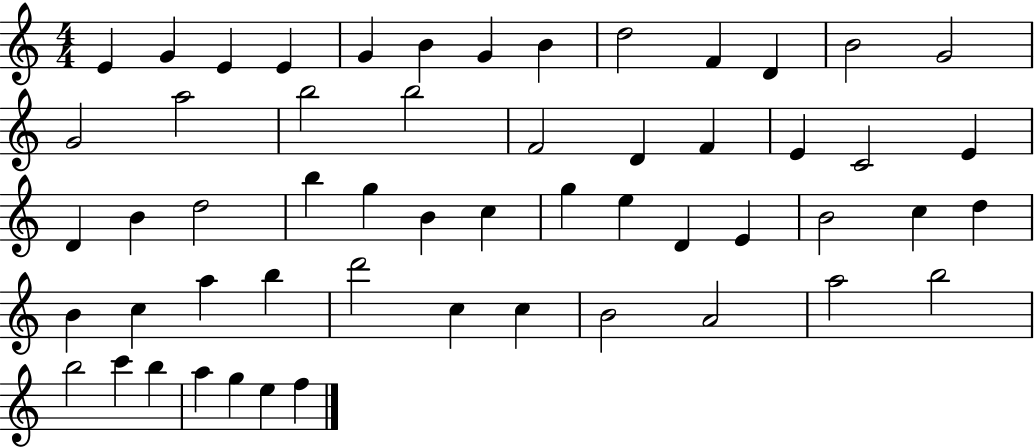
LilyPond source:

{
  \clef treble
  \numericTimeSignature
  \time 4/4
  \key c \major
  e'4 g'4 e'4 e'4 | g'4 b'4 g'4 b'4 | d''2 f'4 d'4 | b'2 g'2 | \break g'2 a''2 | b''2 b''2 | f'2 d'4 f'4 | e'4 c'2 e'4 | \break d'4 b'4 d''2 | b''4 g''4 b'4 c''4 | g''4 e''4 d'4 e'4 | b'2 c''4 d''4 | \break b'4 c''4 a''4 b''4 | d'''2 c''4 c''4 | b'2 a'2 | a''2 b''2 | \break b''2 c'''4 b''4 | a''4 g''4 e''4 f''4 | \bar "|."
}